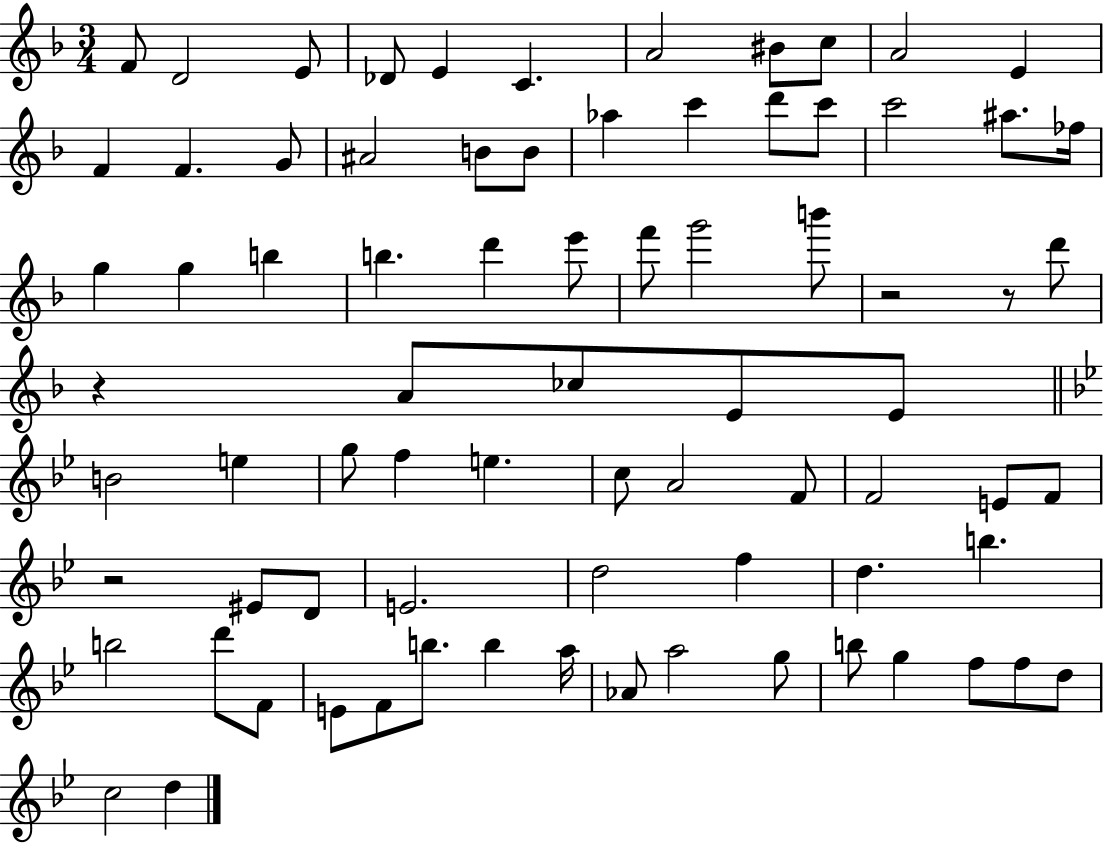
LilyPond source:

{
  \clef treble
  \numericTimeSignature
  \time 3/4
  \key f \major
  f'8 d'2 e'8 | des'8 e'4 c'4. | a'2 bis'8 c''8 | a'2 e'4 | \break f'4 f'4. g'8 | ais'2 b'8 b'8 | aes''4 c'''4 d'''8 c'''8 | c'''2 ais''8. fes''16 | \break g''4 g''4 b''4 | b''4. d'''4 e'''8 | f'''8 g'''2 b'''8 | r2 r8 d'''8 | \break r4 a'8 ces''8 e'8 e'8 | \bar "||" \break \key bes \major b'2 e''4 | g''8 f''4 e''4. | c''8 a'2 f'8 | f'2 e'8 f'8 | \break r2 eis'8 d'8 | e'2. | d''2 f''4 | d''4. b''4. | \break b''2 d'''8 f'8 | e'8 f'8 b''8. b''4 a''16 | aes'8 a''2 g''8 | b''8 g''4 f''8 f''8 d''8 | \break c''2 d''4 | \bar "|."
}